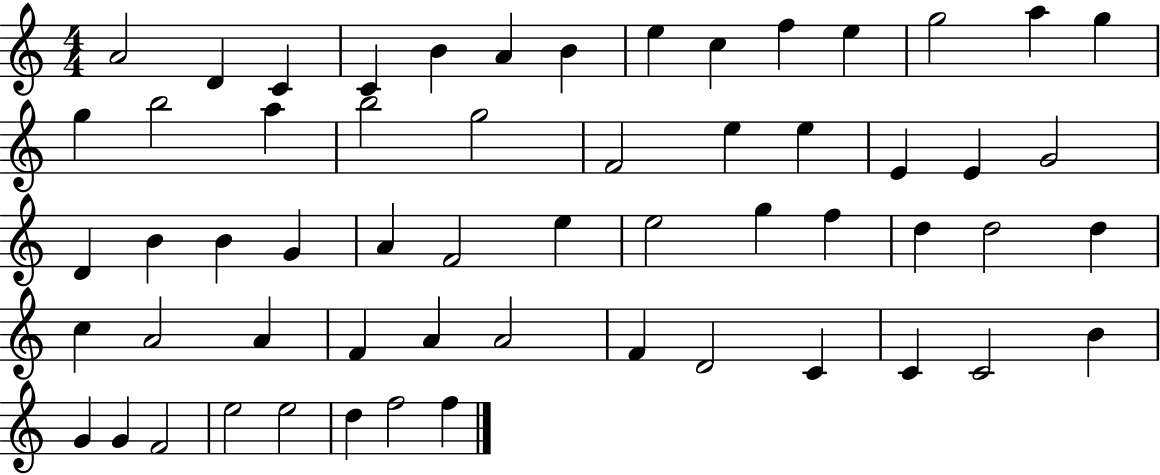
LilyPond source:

{
  \clef treble
  \numericTimeSignature
  \time 4/4
  \key c \major
  a'2 d'4 c'4 | c'4 b'4 a'4 b'4 | e''4 c''4 f''4 e''4 | g''2 a''4 g''4 | \break g''4 b''2 a''4 | b''2 g''2 | f'2 e''4 e''4 | e'4 e'4 g'2 | \break d'4 b'4 b'4 g'4 | a'4 f'2 e''4 | e''2 g''4 f''4 | d''4 d''2 d''4 | \break c''4 a'2 a'4 | f'4 a'4 a'2 | f'4 d'2 c'4 | c'4 c'2 b'4 | \break g'4 g'4 f'2 | e''2 e''2 | d''4 f''2 f''4 | \bar "|."
}